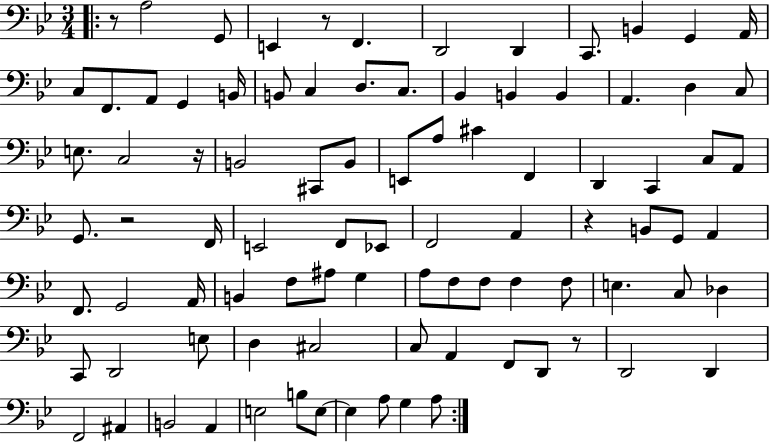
{
  \clef bass
  \numericTimeSignature
  \time 3/4
  \key bes \major
  \repeat volta 2 { \bar ".|:" r8 a2 g,8 | e,4 r8 f,4. | d,2 d,4 | c,8. b,4 g,4 a,16 | \break c8 f,8. a,8 g,4 b,16 | b,8 c4 d8. c8. | bes,4 b,4 b,4 | a,4. d4 c8 | \break e8. c2 r16 | b,2 cis,8 b,8 | e,8 a8 cis'4 f,4 | d,4 c,4 c8 a,8 | \break g,8. r2 f,16 | e,2 f,8 ees,8 | f,2 a,4 | r4 b,8 g,8 a,4 | \break f,8. g,2 a,16 | b,4 f8 ais8 g4 | a8 f8 f8 f4 f8 | e4. c8 des4 | \break c,8 d,2 e8 | d4 cis2 | c8 a,4 f,8 d,8 r8 | d,2 d,4 | \break f,2 ais,4 | b,2 a,4 | e2 b8 e8~ | e4 a8 g4 a8 | \break }
}